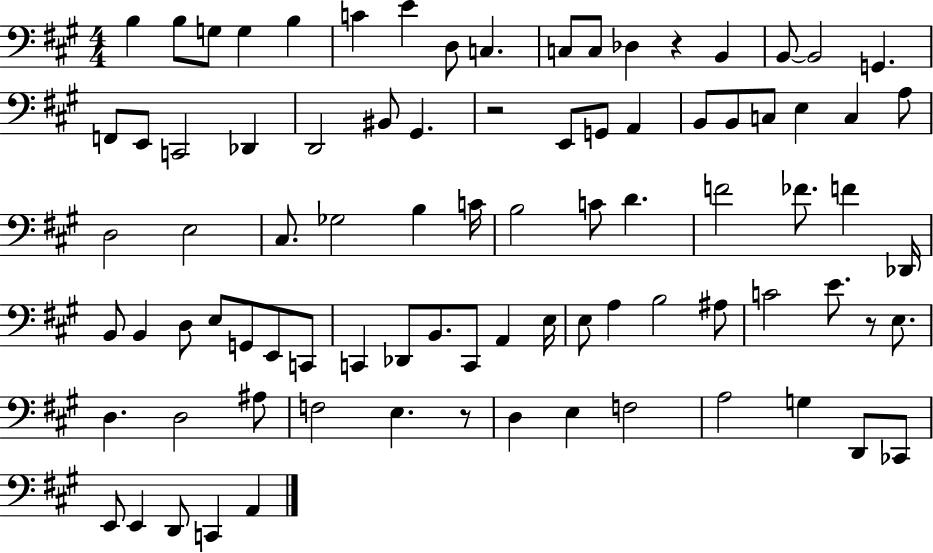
B3/q B3/e G3/e G3/q B3/q C4/q E4/q D3/e C3/q. C3/e C3/e Db3/q R/q B2/q B2/e B2/h G2/q. F2/e E2/e C2/h Db2/q D2/h B#2/e G#2/q. R/h E2/e G2/e A2/q B2/e B2/e C3/e E3/q C3/q A3/e D3/h E3/h C#3/e. Gb3/h B3/q C4/s B3/h C4/e D4/q. F4/h Fb4/e. F4/q Db2/s B2/e B2/q D3/e E3/e G2/e E2/e C2/e C2/q Db2/e B2/e. C2/e A2/q E3/s E3/e A3/q B3/h A#3/e C4/h E4/e. R/e E3/e. D3/q. D3/h A#3/e F3/h E3/q. R/e D3/q E3/q F3/h A3/h G3/q D2/e Cb2/e E2/e E2/q D2/e C2/q A2/q